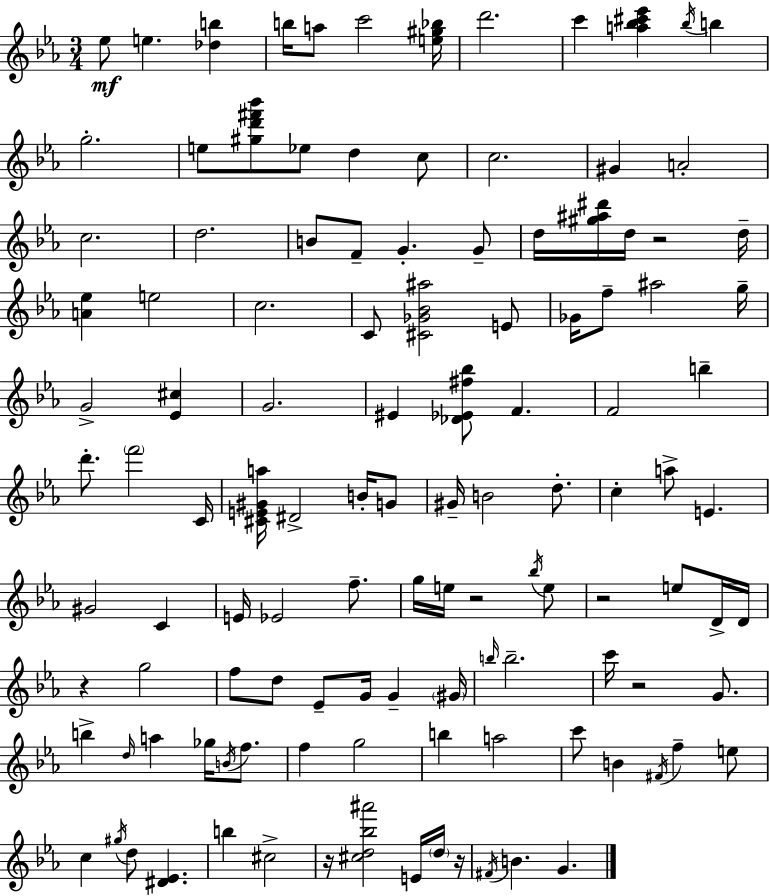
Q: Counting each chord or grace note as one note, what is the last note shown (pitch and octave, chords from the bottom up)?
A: G4